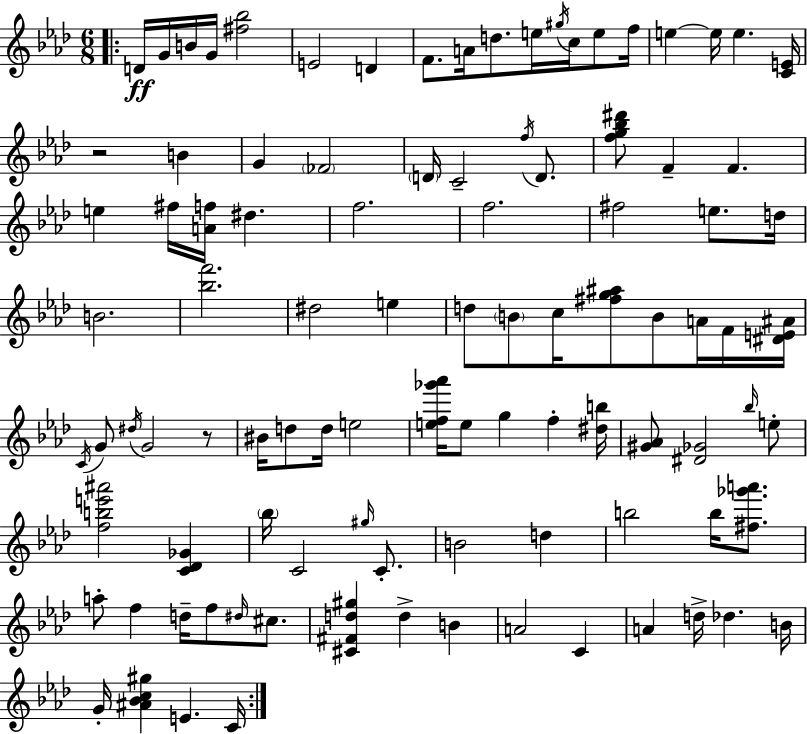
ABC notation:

X:1
T:
M:6/8
L:1/8
K:Ab
|: !ff!=D/2 G/2 =B/2 G/2 [^f_b]4 | =E4 =D2 | F3/2 =A/2 =d3/2 =e/2 {/^g/2} c/2 =e f/2 | =e2- =e/2 =e3 [C=E]/2 |
z4 =B2 | G2 _F4 | =D/2 !tenuto!C4 {/f/2} =D3/2 | [fgb^d'] !tenuto!F2 F3 |
=e2 ^f/2 [=A=f]/2 ^d3 | f6 | f6 | ^f4 =e3/2 =d/2 |
=B6 | [bf']6 | ^d4 =e2 | =d =B c/2 [^fg^a] =B =A/2 =F/2 [^D=E^A]/2 |
{/C/2} G {/^d/2} G4 z | ^B/2 =d =d/2 =e4 | [=ef_g'a']/2 =e =g2 .f2 [^d=b]/2 | [^GA] [^D_G]4 {b/2} .=e |
[f=b=e'^a']4 [CD_G]2 | b/2 C4 {^g/2} .C3/2 | =B4 =d2 | =b4 =b/2 [^f_g'=a']3/2 |
.=a f2 !tenuto!=d/2 f {^d/2} ^c3/2 | [^C^F=d^g]2 !accent!=d2 =B2 | =A4 C2 | =A2 !accent!=d/2 _d3 =B/2 |
.G/2 [^ABc^g]2 =E3 C/2 :|